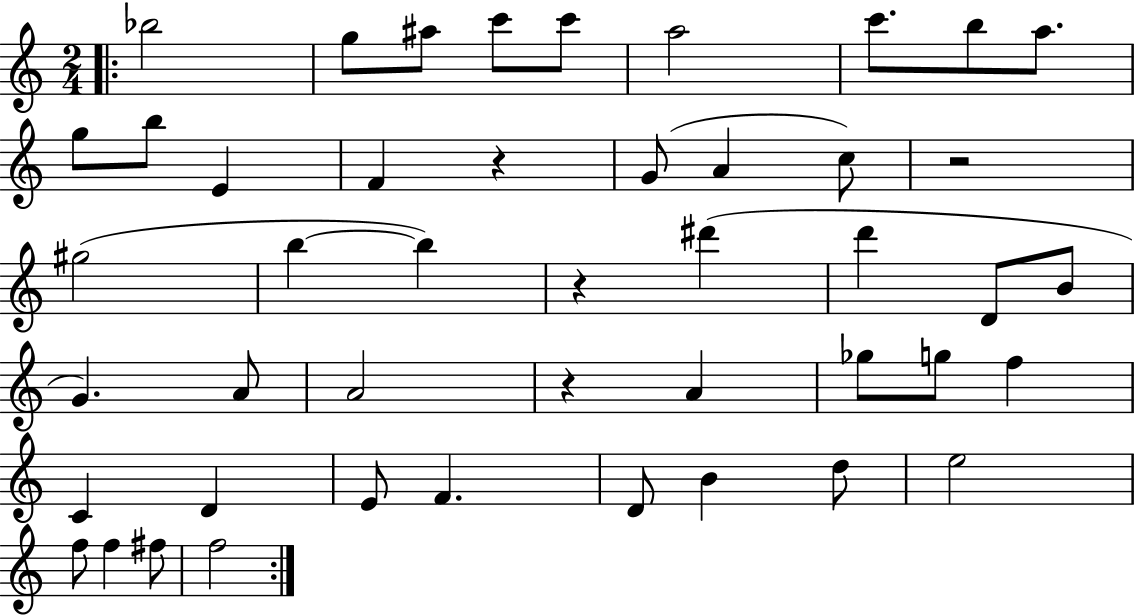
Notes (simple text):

Bb5/h G5/e A#5/e C6/e C6/e A5/h C6/e. B5/e A5/e. G5/e B5/e E4/q F4/q R/q G4/e A4/q C5/e R/h G#5/h B5/q B5/q R/q D#6/q D6/q D4/e B4/e G4/q. A4/e A4/h R/q A4/q Gb5/e G5/e F5/q C4/q D4/q E4/e F4/q. D4/e B4/q D5/e E5/h F5/e F5/q F#5/e F5/h